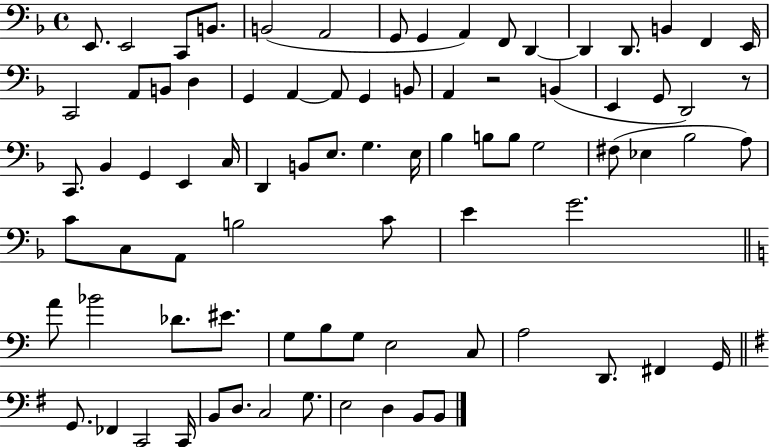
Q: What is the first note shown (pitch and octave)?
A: E2